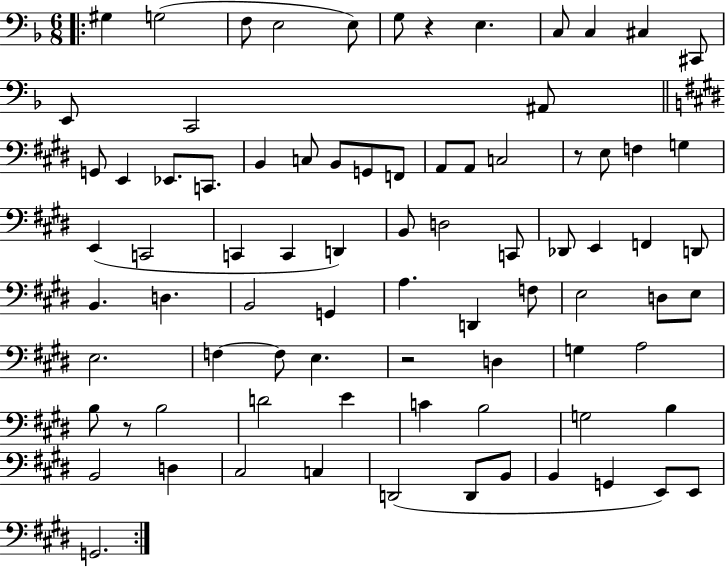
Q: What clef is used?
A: bass